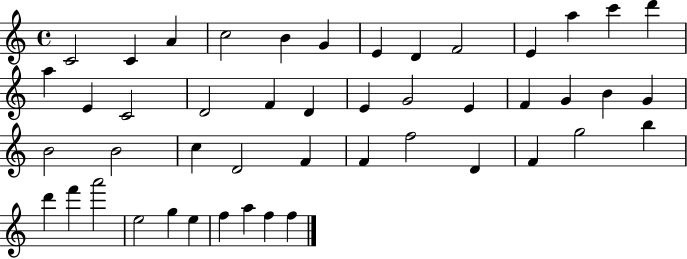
C4/h C4/q A4/q C5/h B4/q G4/q E4/q D4/q F4/h E4/q A5/q C6/q D6/q A5/q E4/q C4/h D4/h F4/q D4/q E4/q G4/h E4/q F4/q G4/q B4/q G4/q B4/h B4/h C5/q D4/h F4/q F4/q F5/h D4/q F4/q G5/h B5/q D6/q F6/q A6/h E5/h G5/q E5/q F5/q A5/q F5/q F5/q